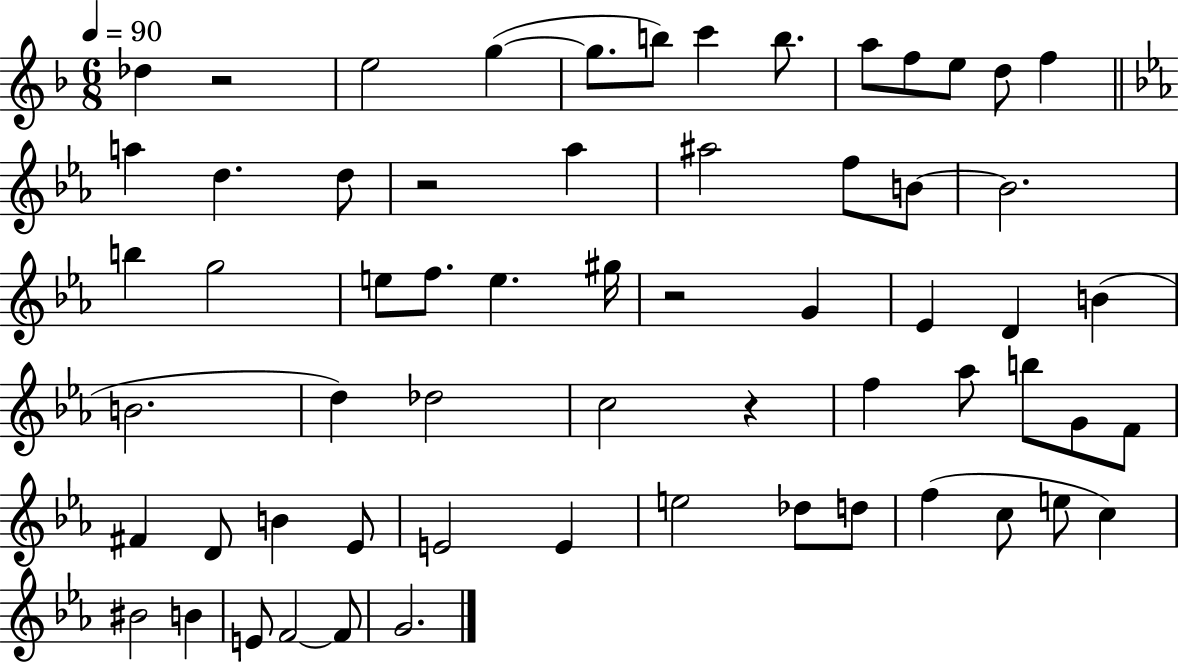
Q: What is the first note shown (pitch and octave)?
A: Db5